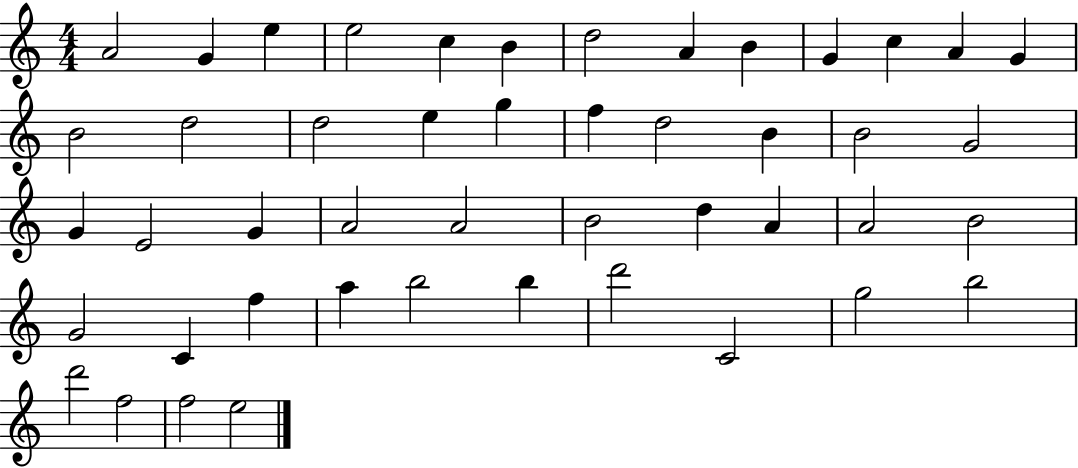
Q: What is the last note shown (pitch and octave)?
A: E5